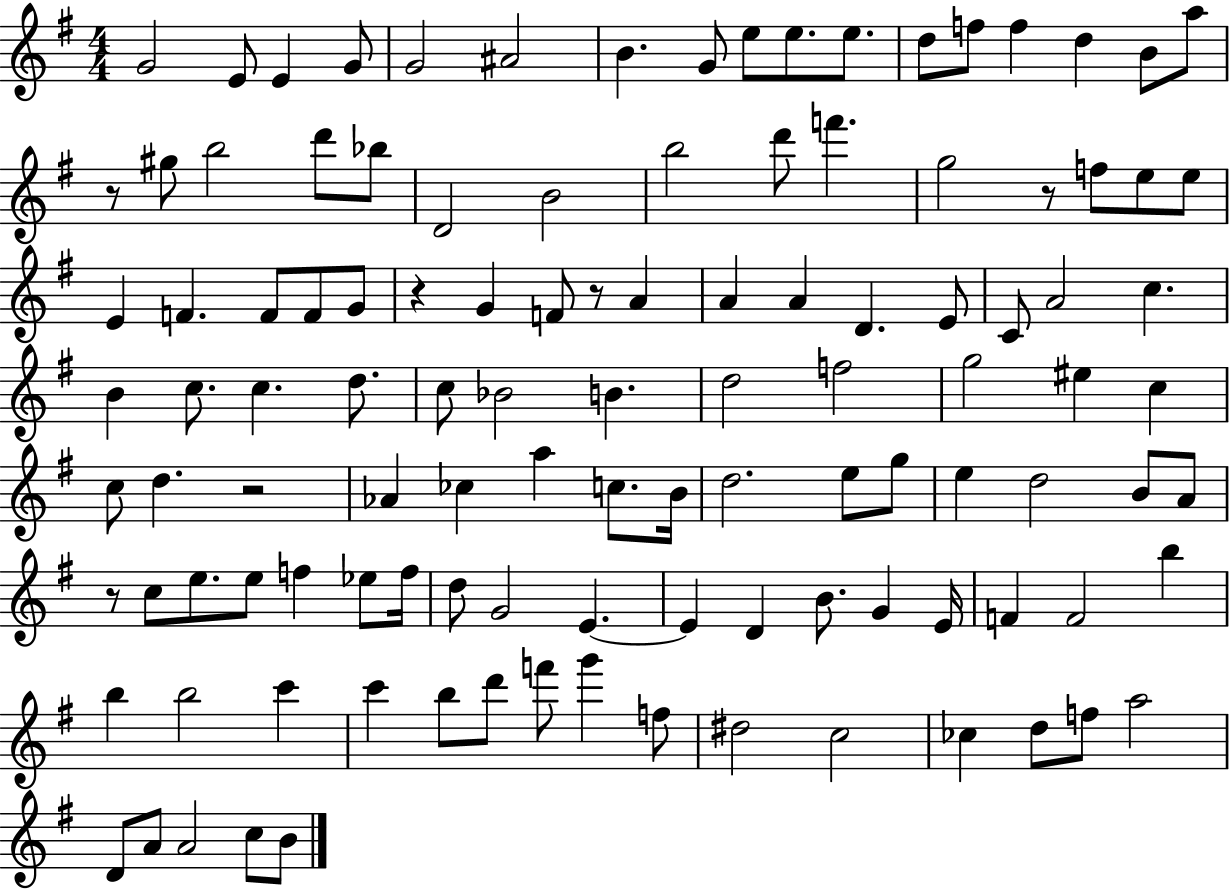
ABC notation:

X:1
T:
M:4/4
L:1/8
K:G
G4 E E2 G | G4 ^A4 | B3 G e e3/2 e3/2 | d =f =f2 d2 B a |
z ^g b4 d' _b | D4 B4 | b4 d' =f'3 | g4 z =f e e |
E2 =F3 =F =F G | z2 G2 =F z A2 | A2 A2 D3 E | C A4 c3 |
B2 c3/2 c3 d3/2 | c _B4 =B3 | d4 =f4 | g4 ^e2 c2 |
c d3 z4 | _A2 _c2 =a2 =c3/2 B/2 | d6 e g | e2 d4 B A |
z c e3/2 e =f2 _e =f/2 | d G4 E3- | E2 D2 B3/2 G2 E/2 | =F2 =F4 b2 |
b2 b4 c'2 | c'2 b d' =f' g'2 =f | ^d4 c4 | _c2 d =f a4 |
D A A4 c B |]